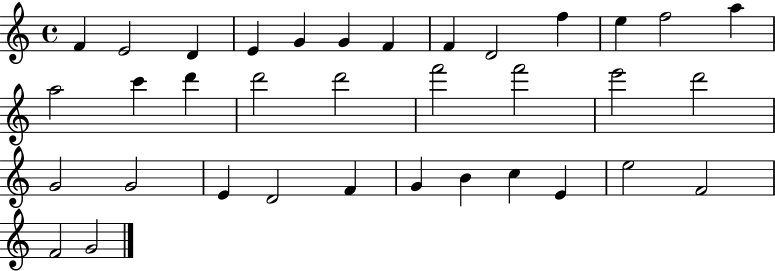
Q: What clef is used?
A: treble